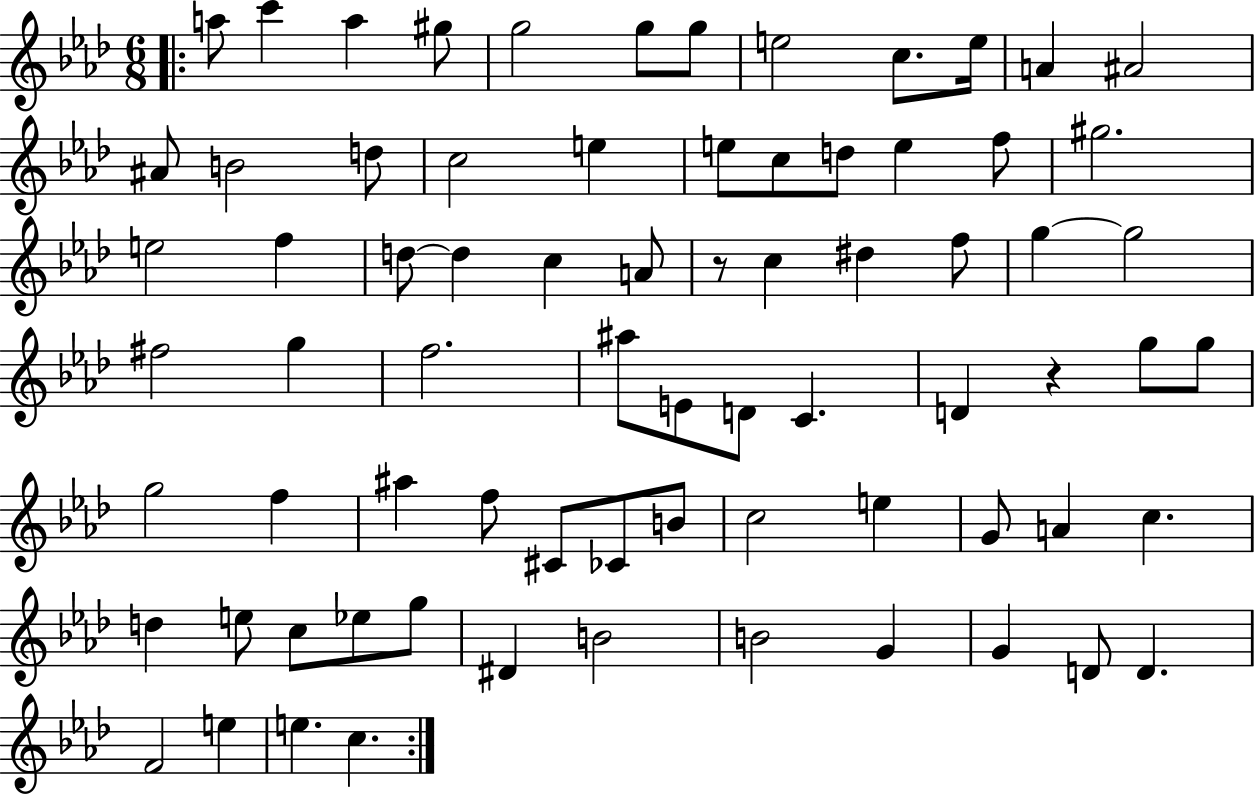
A5/e C6/q A5/q G#5/e G5/h G5/e G5/e E5/h C5/e. E5/s A4/q A#4/h A#4/e B4/h D5/e C5/h E5/q E5/e C5/e D5/e E5/q F5/e G#5/h. E5/h F5/q D5/e D5/q C5/q A4/e R/e C5/q D#5/q F5/e G5/q G5/h F#5/h G5/q F5/h. A#5/e E4/e D4/e C4/q. D4/q R/q G5/e G5/e G5/h F5/q A#5/q F5/e C#4/e Cb4/e B4/e C5/h E5/q G4/e A4/q C5/q. D5/q E5/e C5/e Eb5/e G5/e D#4/q B4/h B4/h G4/q G4/q D4/e D4/q. F4/h E5/q E5/q. C5/q.